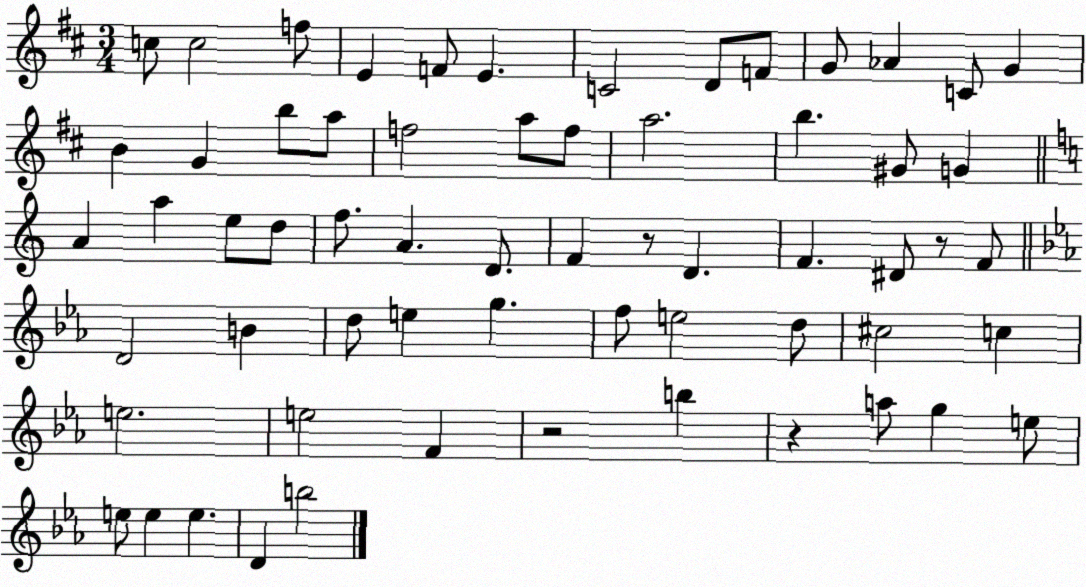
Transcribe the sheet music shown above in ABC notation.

X:1
T:
M:3/4
L:1/8
K:D
=c =c4 =f | E2 =F E3 | =C4 D =F | G _A2 =C G2 |
B2 G2 b a | =f4 a =f | a6 | b3 ^G =G2 ||
K:C
A2 a2 e d | f3/2 A3 D3/2 | F2 z D3 | F3 ^D z F ||
K:Eb
D4 =B2 | d =e2 g3 | f =e4 d | ^c4 =c2 |
=e6 | =e4 F2 | z4 =b2 | z2 =a g2 =e |
=e =e2 =e3 | D2 =b4 |]